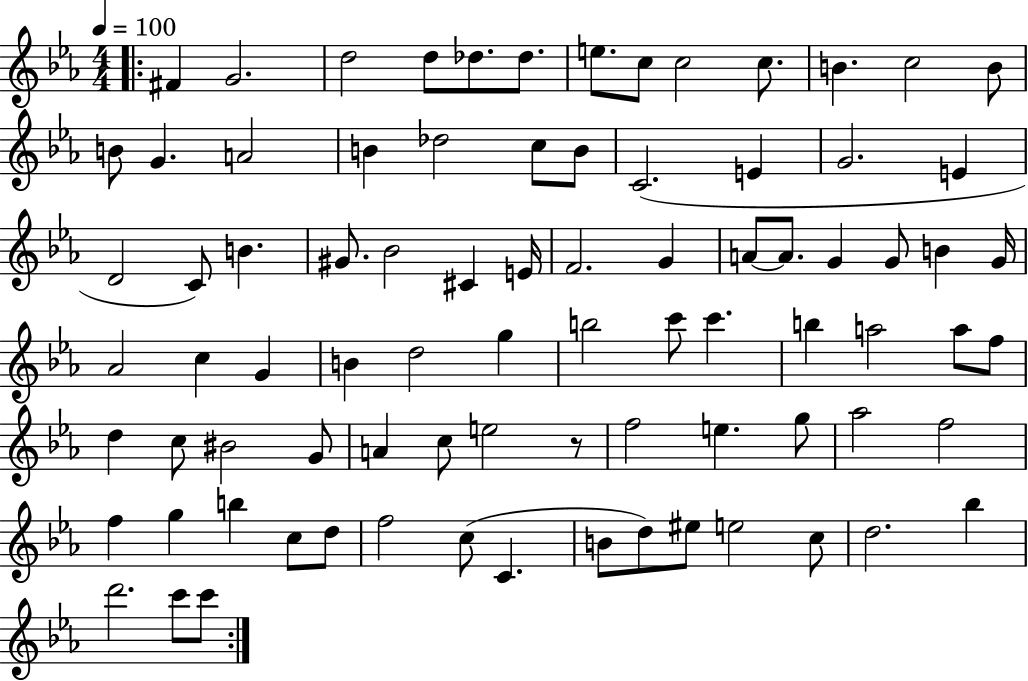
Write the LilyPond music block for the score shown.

{
  \clef treble
  \numericTimeSignature
  \time 4/4
  \key ees \major
  \tempo 4 = 100
  \repeat volta 2 { \bar ".|:" fis'4 g'2. | d''2 d''8 des''8. des''8. | e''8. c''8 c''2 c''8. | b'4. c''2 b'8 | \break b'8 g'4. a'2 | b'4 des''2 c''8 b'8 | c'2.( e'4 | g'2. e'4 | \break d'2 c'8) b'4. | gis'8. bes'2 cis'4 e'16 | f'2. g'4 | a'8~ a'8. g'4 g'8 b'4 g'16 | \break aes'2 c''4 g'4 | b'4 d''2 g''4 | b''2 c'''8 c'''4. | b''4 a''2 a''8 f''8 | \break d''4 c''8 bis'2 g'8 | a'4 c''8 e''2 r8 | f''2 e''4. g''8 | aes''2 f''2 | \break f''4 g''4 b''4 c''8 d''8 | f''2 c''8( c'4. | b'8 d''8) eis''8 e''2 c''8 | d''2. bes''4 | \break d'''2. c'''8 c'''8 | }
}